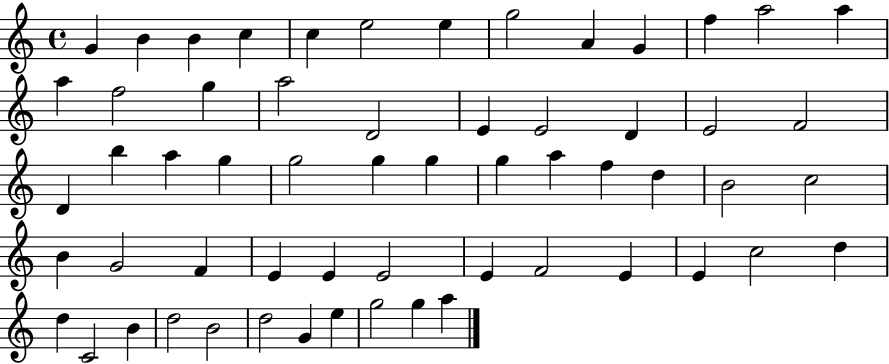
{
  \clef treble
  \time 4/4
  \defaultTimeSignature
  \key c \major
  g'4 b'4 b'4 c''4 | c''4 e''2 e''4 | g''2 a'4 g'4 | f''4 a''2 a''4 | \break a''4 f''2 g''4 | a''2 d'2 | e'4 e'2 d'4 | e'2 f'2 | \break d'4 b''4 a''4 g''4 | g''2 g''4 g''4 | g''4 a''4 f''4 d''4 | b'2 c''2 | \break b'4 g'2 f'4 | e'4 e'4 e'2 | e'4 f'2 e'4 | e'4 c''2 d''4 | \break d''4 c'2 b'4 | d''2 b'2 | d''2 g'4 e''4 | g''2 g''4 a''4 | \break \bar "|."
}